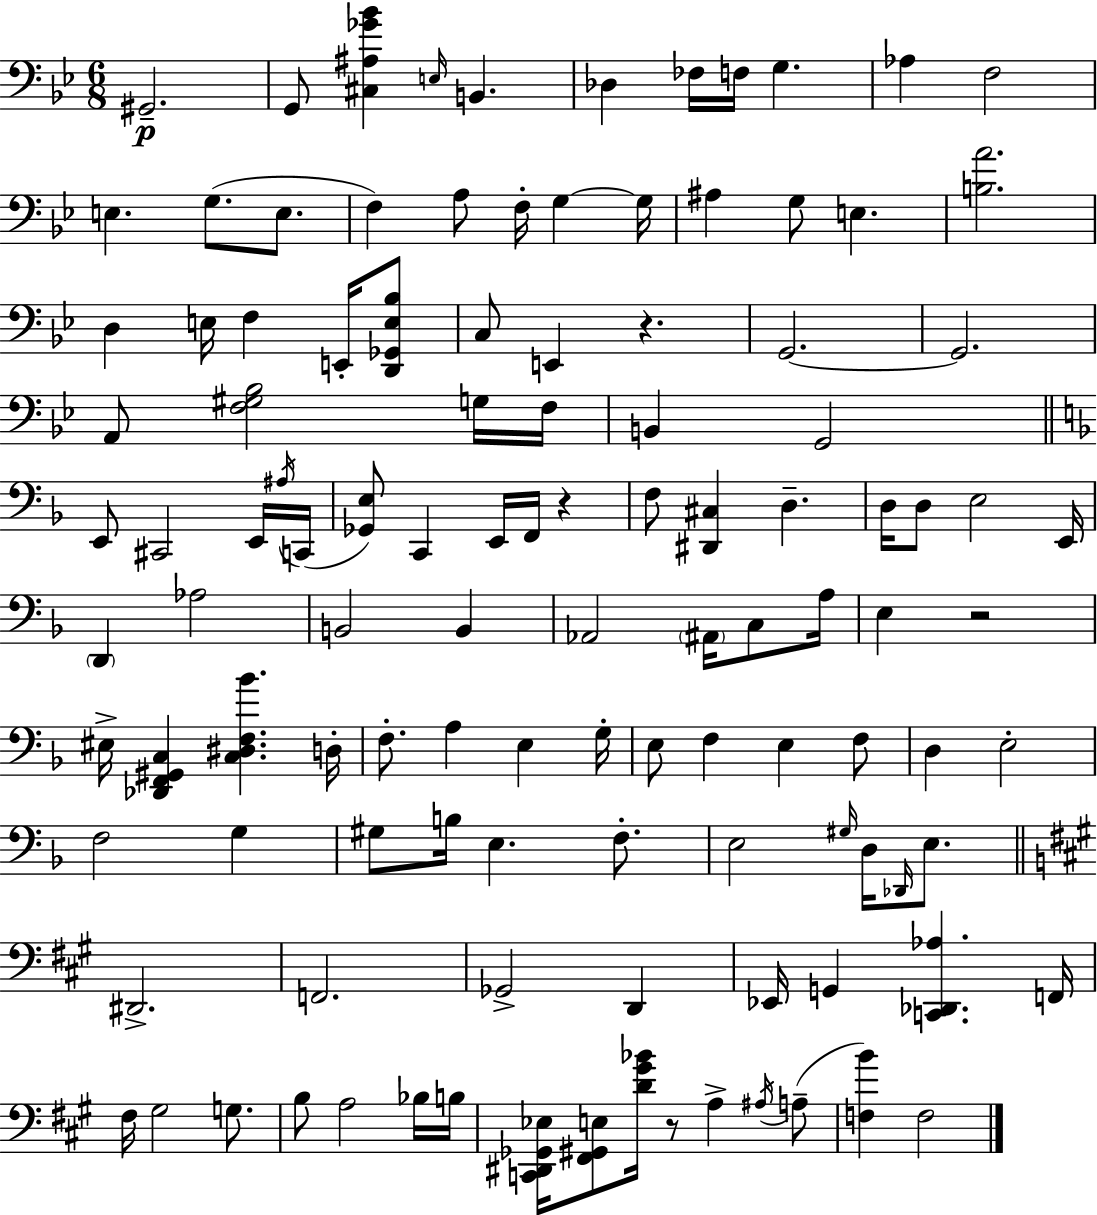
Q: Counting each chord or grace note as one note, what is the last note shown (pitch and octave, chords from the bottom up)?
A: F3